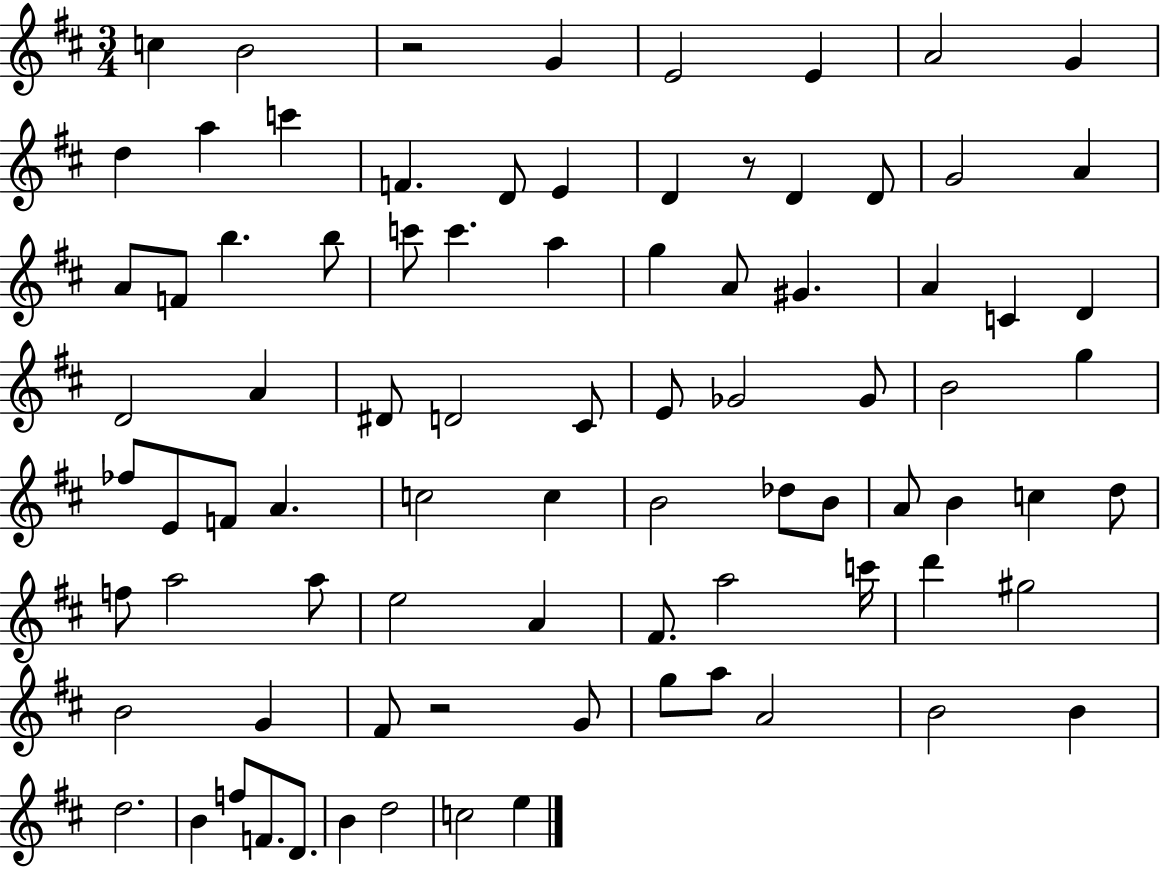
C5/q B4/h R/h G4/q E4/h E4/q A4/h G4/q D5/q A5/q C6/q F4/q. D4/e E4/q D4/q R/e D4/q D4/e G4/h A4/q A4/e F4/e B5/q. B5/e C6/e C6/q. A5/q G5/q A4/e G#4/q. A4/q C4/q D4/q D4/h A4/q D#4/e D4/h C#4/e E4/e Gb4/h Gb4/e B4/h G5/q Fb5/e E4/e F4/e A4/q. C5/h C5/q B4/h Db5/e B4/e A4/e B4/q C5/q D5/e F5/e A5/h A5/e E5/h A4/q F#4/e. A5/h C6/s D6/q G#5/h B4/h G4/q F#4/e R/h G4/e G5/e A5/e A4/h B4/h B4/q D5/h. B4/q F5/e F4/e. D4/e. B4/q D5/h C5/h E5/q